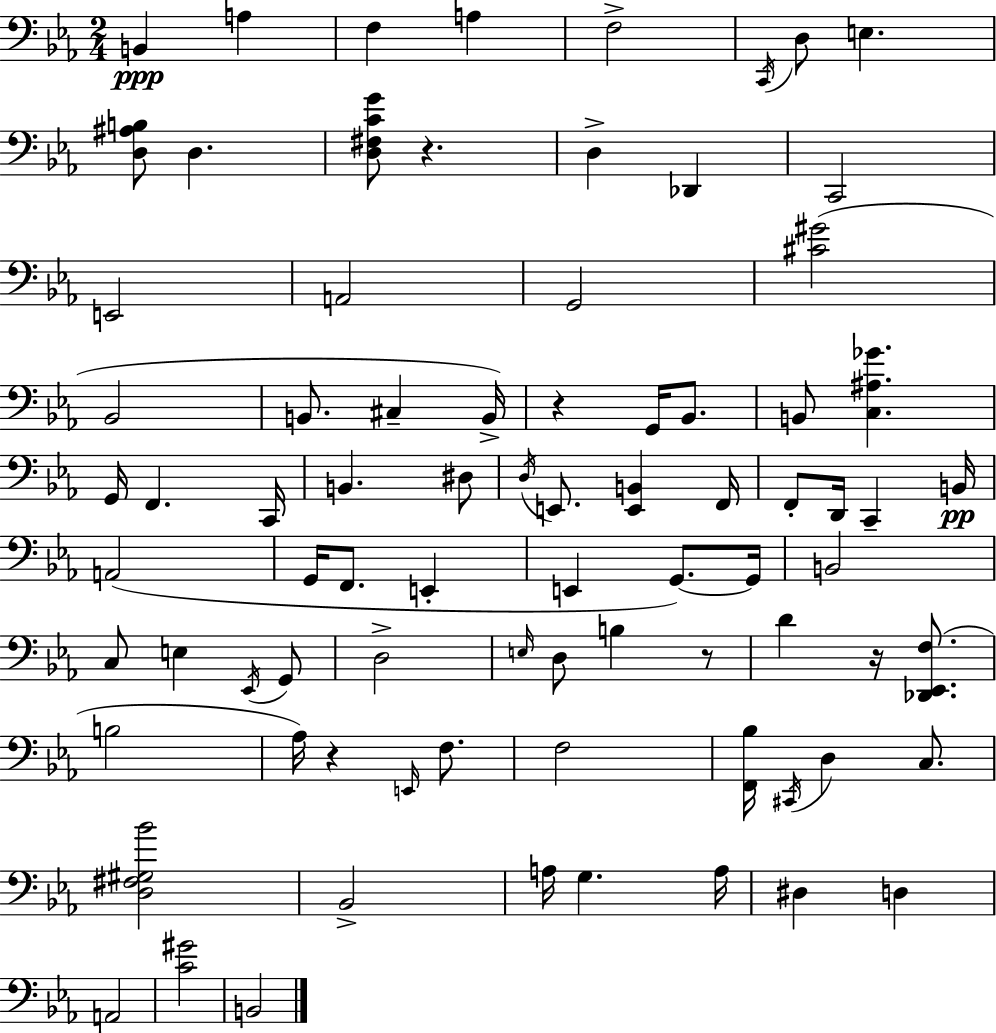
X:1
T:
M:2/4
L:1/8
K:Cm clef=bass
!ppp!=B,,2 =A,2 | F,2 =A,2 | !accent!F,4 | {/C,,/2} D, =E,3 |
[D,^A,=B,] D,3 | [D,^F,CG] z3 | !accent!D,2 _D,,2 | C,,4 |
=E,,4 | =A,,4 | G,,4 | ([^C^G]4 |
B,,4 | =B,,3/2 !tenuto!^C,2 !accent!=B,,/2) | z2 G,,/2 B,,3/2 | =B,, [C,^A,_G]3 |
G,,/2 F,,3 C,,/2 | =B,,3 ^D, | {/D,/2} =E,,3/2 [=E,,=B,,]2 F,,/2 | .F,, D,,/2 !tenuto!C,,2 !pp!=B,,/2 |
(=A,,4 | G,,/2 F,,3/2 .=E,,2 | =E,,2 G,,3/2-) G,,/2 | =B,,4 |
C, =E,2 {/_E,,/2} G,, | !accent!D,4 | {=E,/2} D, =B,2 z | D2 z/2 ([_D,,E,,F,]3/2 |
=B,4 | A,/2) z2 {=E,,/2} F,3/2 | F,4 | [F,,B,]/2 {/^C,,/2} D,2 =C,3/2 |
[D,^F,^G,B]4 | !accent!B,,4 | =A,/2 G,3 =A,/2 | ^D,2 =D,2 |
=A,,4 | [C^G]4 | =B,,4 |]